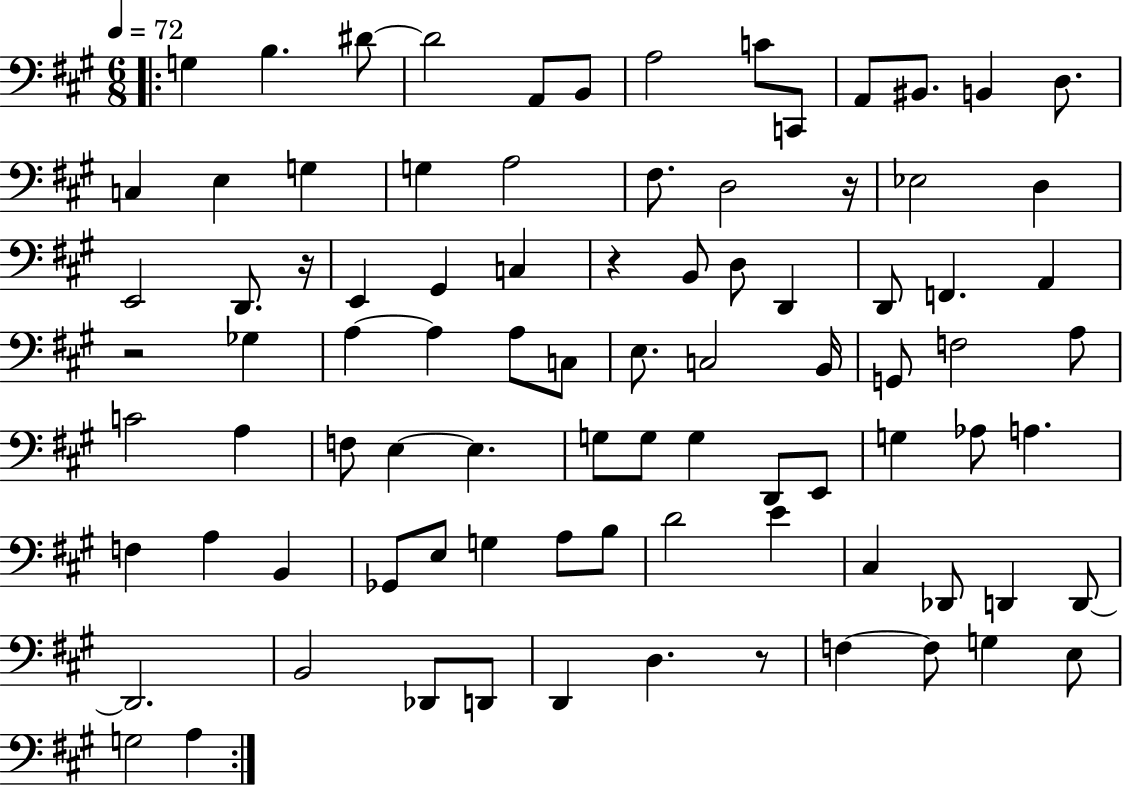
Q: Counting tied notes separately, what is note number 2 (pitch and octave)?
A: B3